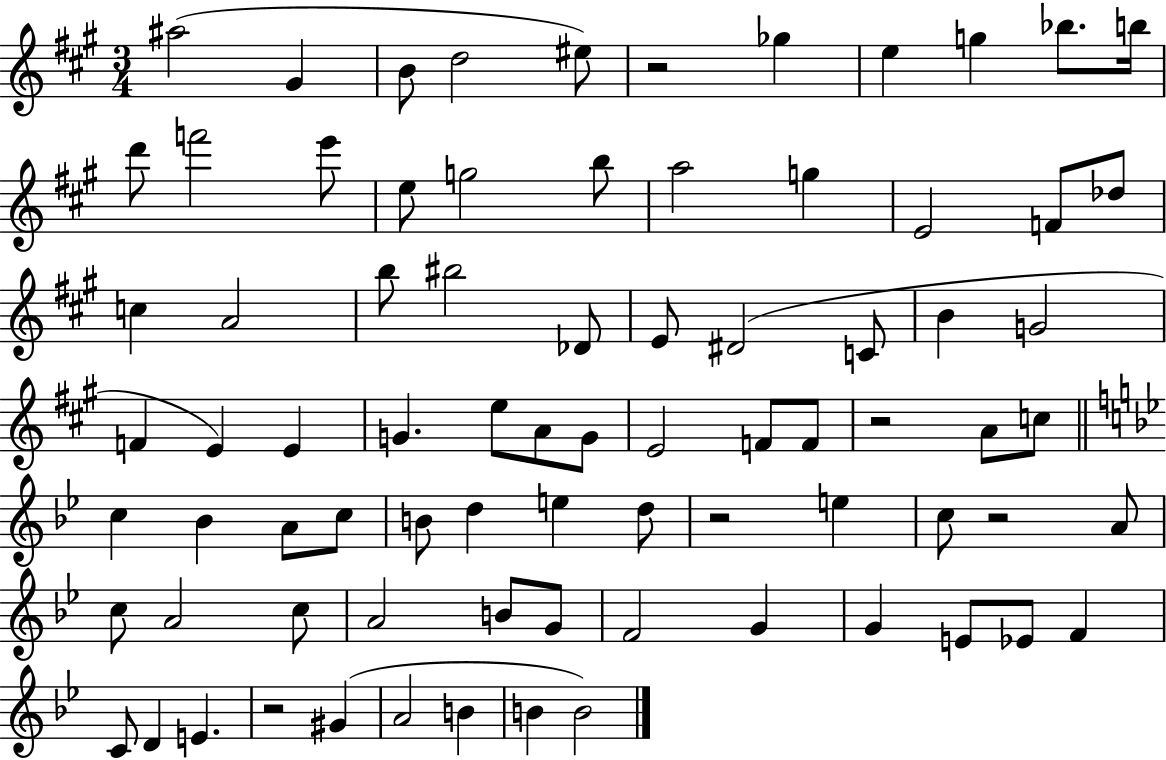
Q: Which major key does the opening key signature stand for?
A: A major